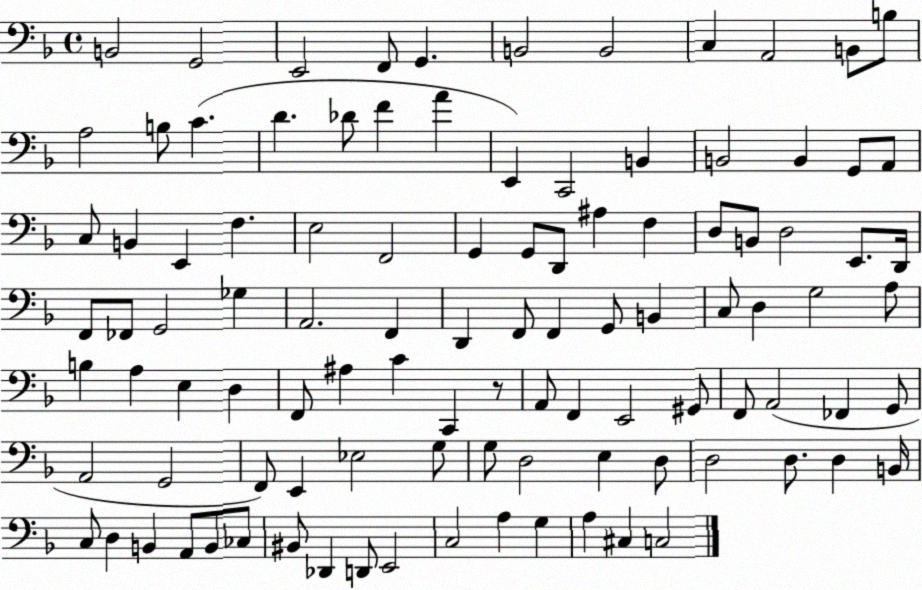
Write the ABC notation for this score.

X:1
T:
M:C
L:1/8
K:F clef=bass
=B,,4 G,,4 | E,,4 F,, G,,3 | =B,,4 =B,,4 | C,2 A,,4 =B,, =B, |
A,4 =B, (C3 | D3 _D F2 A2 | E,,2) C,,4 =B,,2 | =B,,4 =B,,2 G,, A,, |
C, =B,,2 E,,2 F,3 | E,4 F,,4 | G,,2 G,, D,, ^A,2 F,2 | D, =B,, D,4 E,,3/2 D,,/2 |
F,, _F,, G,,4 _G,2 | A,,6 F,,2 | D,,2 F,, F,,2 G,, =B,,2 | C, D,2 G,4 A, |
=B,2 A,2 E,2 D,2 | F,, ^A,2 C2 C,,2 z | A,, F,,2 E,,4 ^G,, | F,, (A,,4 _F,,2 G,, |
A,,4 G,,4 | F,,) E,,2 _E,4 G, | G, D,4 E,2 D, | D,4 D,3/2 D,2 =B,,/2 |
C, D,2 =B,,2 A,, =B,, _C, | ^B,, _D,,2 =D,, E,,4 | C,4 A,2 G,2 | A,2 ^C,2 =C,4 |]